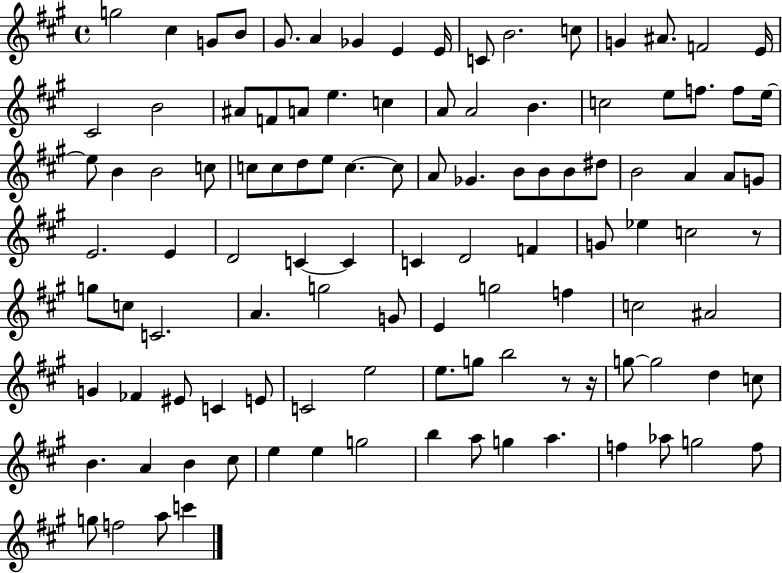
G5/h C#5/q G4/e B4/e G#4/e. A4/q Gb4/q E4/q E4/s C4/e B4/h. C5/e G4/q A#4/e. F4/h E4/s C#4/h B4/h A#4/e F4/e A4/e E5/q. C5/q A4/e A4/h B4/q. C5/h E5/e F5/e. F5/e E5/s E5/e B4/q B4/h C5/e C5/e C5/e D5/e E5/e C5/q. C5/e A4/e Gb4/q. B4/e B4/e B4/e D#5/e B4/h A4/q A4/e G4/e E4/h. E4/q D4/h C4/q C4/q C4/q D4/h F4/q G4/e Eb5/q C5/h R/e G5/e C5/e C4/h. A4/q. G5/h G4/e E4/q G5/h F5/q C5/h A#4/h G4/q Fb4/q E#4/e C4/q E4/e C4/h E5/h E5/e. G5/e B5/h R/e R/s G5/e G5/h D5/q C5/e B4/q. A4/q B4/q C#5/e E5/q E5/q G5/h B5/q A5/e G5/q A5/q. F5/q Ab5/e G5/h F5/e G5/e F5/h A5/e C6/q